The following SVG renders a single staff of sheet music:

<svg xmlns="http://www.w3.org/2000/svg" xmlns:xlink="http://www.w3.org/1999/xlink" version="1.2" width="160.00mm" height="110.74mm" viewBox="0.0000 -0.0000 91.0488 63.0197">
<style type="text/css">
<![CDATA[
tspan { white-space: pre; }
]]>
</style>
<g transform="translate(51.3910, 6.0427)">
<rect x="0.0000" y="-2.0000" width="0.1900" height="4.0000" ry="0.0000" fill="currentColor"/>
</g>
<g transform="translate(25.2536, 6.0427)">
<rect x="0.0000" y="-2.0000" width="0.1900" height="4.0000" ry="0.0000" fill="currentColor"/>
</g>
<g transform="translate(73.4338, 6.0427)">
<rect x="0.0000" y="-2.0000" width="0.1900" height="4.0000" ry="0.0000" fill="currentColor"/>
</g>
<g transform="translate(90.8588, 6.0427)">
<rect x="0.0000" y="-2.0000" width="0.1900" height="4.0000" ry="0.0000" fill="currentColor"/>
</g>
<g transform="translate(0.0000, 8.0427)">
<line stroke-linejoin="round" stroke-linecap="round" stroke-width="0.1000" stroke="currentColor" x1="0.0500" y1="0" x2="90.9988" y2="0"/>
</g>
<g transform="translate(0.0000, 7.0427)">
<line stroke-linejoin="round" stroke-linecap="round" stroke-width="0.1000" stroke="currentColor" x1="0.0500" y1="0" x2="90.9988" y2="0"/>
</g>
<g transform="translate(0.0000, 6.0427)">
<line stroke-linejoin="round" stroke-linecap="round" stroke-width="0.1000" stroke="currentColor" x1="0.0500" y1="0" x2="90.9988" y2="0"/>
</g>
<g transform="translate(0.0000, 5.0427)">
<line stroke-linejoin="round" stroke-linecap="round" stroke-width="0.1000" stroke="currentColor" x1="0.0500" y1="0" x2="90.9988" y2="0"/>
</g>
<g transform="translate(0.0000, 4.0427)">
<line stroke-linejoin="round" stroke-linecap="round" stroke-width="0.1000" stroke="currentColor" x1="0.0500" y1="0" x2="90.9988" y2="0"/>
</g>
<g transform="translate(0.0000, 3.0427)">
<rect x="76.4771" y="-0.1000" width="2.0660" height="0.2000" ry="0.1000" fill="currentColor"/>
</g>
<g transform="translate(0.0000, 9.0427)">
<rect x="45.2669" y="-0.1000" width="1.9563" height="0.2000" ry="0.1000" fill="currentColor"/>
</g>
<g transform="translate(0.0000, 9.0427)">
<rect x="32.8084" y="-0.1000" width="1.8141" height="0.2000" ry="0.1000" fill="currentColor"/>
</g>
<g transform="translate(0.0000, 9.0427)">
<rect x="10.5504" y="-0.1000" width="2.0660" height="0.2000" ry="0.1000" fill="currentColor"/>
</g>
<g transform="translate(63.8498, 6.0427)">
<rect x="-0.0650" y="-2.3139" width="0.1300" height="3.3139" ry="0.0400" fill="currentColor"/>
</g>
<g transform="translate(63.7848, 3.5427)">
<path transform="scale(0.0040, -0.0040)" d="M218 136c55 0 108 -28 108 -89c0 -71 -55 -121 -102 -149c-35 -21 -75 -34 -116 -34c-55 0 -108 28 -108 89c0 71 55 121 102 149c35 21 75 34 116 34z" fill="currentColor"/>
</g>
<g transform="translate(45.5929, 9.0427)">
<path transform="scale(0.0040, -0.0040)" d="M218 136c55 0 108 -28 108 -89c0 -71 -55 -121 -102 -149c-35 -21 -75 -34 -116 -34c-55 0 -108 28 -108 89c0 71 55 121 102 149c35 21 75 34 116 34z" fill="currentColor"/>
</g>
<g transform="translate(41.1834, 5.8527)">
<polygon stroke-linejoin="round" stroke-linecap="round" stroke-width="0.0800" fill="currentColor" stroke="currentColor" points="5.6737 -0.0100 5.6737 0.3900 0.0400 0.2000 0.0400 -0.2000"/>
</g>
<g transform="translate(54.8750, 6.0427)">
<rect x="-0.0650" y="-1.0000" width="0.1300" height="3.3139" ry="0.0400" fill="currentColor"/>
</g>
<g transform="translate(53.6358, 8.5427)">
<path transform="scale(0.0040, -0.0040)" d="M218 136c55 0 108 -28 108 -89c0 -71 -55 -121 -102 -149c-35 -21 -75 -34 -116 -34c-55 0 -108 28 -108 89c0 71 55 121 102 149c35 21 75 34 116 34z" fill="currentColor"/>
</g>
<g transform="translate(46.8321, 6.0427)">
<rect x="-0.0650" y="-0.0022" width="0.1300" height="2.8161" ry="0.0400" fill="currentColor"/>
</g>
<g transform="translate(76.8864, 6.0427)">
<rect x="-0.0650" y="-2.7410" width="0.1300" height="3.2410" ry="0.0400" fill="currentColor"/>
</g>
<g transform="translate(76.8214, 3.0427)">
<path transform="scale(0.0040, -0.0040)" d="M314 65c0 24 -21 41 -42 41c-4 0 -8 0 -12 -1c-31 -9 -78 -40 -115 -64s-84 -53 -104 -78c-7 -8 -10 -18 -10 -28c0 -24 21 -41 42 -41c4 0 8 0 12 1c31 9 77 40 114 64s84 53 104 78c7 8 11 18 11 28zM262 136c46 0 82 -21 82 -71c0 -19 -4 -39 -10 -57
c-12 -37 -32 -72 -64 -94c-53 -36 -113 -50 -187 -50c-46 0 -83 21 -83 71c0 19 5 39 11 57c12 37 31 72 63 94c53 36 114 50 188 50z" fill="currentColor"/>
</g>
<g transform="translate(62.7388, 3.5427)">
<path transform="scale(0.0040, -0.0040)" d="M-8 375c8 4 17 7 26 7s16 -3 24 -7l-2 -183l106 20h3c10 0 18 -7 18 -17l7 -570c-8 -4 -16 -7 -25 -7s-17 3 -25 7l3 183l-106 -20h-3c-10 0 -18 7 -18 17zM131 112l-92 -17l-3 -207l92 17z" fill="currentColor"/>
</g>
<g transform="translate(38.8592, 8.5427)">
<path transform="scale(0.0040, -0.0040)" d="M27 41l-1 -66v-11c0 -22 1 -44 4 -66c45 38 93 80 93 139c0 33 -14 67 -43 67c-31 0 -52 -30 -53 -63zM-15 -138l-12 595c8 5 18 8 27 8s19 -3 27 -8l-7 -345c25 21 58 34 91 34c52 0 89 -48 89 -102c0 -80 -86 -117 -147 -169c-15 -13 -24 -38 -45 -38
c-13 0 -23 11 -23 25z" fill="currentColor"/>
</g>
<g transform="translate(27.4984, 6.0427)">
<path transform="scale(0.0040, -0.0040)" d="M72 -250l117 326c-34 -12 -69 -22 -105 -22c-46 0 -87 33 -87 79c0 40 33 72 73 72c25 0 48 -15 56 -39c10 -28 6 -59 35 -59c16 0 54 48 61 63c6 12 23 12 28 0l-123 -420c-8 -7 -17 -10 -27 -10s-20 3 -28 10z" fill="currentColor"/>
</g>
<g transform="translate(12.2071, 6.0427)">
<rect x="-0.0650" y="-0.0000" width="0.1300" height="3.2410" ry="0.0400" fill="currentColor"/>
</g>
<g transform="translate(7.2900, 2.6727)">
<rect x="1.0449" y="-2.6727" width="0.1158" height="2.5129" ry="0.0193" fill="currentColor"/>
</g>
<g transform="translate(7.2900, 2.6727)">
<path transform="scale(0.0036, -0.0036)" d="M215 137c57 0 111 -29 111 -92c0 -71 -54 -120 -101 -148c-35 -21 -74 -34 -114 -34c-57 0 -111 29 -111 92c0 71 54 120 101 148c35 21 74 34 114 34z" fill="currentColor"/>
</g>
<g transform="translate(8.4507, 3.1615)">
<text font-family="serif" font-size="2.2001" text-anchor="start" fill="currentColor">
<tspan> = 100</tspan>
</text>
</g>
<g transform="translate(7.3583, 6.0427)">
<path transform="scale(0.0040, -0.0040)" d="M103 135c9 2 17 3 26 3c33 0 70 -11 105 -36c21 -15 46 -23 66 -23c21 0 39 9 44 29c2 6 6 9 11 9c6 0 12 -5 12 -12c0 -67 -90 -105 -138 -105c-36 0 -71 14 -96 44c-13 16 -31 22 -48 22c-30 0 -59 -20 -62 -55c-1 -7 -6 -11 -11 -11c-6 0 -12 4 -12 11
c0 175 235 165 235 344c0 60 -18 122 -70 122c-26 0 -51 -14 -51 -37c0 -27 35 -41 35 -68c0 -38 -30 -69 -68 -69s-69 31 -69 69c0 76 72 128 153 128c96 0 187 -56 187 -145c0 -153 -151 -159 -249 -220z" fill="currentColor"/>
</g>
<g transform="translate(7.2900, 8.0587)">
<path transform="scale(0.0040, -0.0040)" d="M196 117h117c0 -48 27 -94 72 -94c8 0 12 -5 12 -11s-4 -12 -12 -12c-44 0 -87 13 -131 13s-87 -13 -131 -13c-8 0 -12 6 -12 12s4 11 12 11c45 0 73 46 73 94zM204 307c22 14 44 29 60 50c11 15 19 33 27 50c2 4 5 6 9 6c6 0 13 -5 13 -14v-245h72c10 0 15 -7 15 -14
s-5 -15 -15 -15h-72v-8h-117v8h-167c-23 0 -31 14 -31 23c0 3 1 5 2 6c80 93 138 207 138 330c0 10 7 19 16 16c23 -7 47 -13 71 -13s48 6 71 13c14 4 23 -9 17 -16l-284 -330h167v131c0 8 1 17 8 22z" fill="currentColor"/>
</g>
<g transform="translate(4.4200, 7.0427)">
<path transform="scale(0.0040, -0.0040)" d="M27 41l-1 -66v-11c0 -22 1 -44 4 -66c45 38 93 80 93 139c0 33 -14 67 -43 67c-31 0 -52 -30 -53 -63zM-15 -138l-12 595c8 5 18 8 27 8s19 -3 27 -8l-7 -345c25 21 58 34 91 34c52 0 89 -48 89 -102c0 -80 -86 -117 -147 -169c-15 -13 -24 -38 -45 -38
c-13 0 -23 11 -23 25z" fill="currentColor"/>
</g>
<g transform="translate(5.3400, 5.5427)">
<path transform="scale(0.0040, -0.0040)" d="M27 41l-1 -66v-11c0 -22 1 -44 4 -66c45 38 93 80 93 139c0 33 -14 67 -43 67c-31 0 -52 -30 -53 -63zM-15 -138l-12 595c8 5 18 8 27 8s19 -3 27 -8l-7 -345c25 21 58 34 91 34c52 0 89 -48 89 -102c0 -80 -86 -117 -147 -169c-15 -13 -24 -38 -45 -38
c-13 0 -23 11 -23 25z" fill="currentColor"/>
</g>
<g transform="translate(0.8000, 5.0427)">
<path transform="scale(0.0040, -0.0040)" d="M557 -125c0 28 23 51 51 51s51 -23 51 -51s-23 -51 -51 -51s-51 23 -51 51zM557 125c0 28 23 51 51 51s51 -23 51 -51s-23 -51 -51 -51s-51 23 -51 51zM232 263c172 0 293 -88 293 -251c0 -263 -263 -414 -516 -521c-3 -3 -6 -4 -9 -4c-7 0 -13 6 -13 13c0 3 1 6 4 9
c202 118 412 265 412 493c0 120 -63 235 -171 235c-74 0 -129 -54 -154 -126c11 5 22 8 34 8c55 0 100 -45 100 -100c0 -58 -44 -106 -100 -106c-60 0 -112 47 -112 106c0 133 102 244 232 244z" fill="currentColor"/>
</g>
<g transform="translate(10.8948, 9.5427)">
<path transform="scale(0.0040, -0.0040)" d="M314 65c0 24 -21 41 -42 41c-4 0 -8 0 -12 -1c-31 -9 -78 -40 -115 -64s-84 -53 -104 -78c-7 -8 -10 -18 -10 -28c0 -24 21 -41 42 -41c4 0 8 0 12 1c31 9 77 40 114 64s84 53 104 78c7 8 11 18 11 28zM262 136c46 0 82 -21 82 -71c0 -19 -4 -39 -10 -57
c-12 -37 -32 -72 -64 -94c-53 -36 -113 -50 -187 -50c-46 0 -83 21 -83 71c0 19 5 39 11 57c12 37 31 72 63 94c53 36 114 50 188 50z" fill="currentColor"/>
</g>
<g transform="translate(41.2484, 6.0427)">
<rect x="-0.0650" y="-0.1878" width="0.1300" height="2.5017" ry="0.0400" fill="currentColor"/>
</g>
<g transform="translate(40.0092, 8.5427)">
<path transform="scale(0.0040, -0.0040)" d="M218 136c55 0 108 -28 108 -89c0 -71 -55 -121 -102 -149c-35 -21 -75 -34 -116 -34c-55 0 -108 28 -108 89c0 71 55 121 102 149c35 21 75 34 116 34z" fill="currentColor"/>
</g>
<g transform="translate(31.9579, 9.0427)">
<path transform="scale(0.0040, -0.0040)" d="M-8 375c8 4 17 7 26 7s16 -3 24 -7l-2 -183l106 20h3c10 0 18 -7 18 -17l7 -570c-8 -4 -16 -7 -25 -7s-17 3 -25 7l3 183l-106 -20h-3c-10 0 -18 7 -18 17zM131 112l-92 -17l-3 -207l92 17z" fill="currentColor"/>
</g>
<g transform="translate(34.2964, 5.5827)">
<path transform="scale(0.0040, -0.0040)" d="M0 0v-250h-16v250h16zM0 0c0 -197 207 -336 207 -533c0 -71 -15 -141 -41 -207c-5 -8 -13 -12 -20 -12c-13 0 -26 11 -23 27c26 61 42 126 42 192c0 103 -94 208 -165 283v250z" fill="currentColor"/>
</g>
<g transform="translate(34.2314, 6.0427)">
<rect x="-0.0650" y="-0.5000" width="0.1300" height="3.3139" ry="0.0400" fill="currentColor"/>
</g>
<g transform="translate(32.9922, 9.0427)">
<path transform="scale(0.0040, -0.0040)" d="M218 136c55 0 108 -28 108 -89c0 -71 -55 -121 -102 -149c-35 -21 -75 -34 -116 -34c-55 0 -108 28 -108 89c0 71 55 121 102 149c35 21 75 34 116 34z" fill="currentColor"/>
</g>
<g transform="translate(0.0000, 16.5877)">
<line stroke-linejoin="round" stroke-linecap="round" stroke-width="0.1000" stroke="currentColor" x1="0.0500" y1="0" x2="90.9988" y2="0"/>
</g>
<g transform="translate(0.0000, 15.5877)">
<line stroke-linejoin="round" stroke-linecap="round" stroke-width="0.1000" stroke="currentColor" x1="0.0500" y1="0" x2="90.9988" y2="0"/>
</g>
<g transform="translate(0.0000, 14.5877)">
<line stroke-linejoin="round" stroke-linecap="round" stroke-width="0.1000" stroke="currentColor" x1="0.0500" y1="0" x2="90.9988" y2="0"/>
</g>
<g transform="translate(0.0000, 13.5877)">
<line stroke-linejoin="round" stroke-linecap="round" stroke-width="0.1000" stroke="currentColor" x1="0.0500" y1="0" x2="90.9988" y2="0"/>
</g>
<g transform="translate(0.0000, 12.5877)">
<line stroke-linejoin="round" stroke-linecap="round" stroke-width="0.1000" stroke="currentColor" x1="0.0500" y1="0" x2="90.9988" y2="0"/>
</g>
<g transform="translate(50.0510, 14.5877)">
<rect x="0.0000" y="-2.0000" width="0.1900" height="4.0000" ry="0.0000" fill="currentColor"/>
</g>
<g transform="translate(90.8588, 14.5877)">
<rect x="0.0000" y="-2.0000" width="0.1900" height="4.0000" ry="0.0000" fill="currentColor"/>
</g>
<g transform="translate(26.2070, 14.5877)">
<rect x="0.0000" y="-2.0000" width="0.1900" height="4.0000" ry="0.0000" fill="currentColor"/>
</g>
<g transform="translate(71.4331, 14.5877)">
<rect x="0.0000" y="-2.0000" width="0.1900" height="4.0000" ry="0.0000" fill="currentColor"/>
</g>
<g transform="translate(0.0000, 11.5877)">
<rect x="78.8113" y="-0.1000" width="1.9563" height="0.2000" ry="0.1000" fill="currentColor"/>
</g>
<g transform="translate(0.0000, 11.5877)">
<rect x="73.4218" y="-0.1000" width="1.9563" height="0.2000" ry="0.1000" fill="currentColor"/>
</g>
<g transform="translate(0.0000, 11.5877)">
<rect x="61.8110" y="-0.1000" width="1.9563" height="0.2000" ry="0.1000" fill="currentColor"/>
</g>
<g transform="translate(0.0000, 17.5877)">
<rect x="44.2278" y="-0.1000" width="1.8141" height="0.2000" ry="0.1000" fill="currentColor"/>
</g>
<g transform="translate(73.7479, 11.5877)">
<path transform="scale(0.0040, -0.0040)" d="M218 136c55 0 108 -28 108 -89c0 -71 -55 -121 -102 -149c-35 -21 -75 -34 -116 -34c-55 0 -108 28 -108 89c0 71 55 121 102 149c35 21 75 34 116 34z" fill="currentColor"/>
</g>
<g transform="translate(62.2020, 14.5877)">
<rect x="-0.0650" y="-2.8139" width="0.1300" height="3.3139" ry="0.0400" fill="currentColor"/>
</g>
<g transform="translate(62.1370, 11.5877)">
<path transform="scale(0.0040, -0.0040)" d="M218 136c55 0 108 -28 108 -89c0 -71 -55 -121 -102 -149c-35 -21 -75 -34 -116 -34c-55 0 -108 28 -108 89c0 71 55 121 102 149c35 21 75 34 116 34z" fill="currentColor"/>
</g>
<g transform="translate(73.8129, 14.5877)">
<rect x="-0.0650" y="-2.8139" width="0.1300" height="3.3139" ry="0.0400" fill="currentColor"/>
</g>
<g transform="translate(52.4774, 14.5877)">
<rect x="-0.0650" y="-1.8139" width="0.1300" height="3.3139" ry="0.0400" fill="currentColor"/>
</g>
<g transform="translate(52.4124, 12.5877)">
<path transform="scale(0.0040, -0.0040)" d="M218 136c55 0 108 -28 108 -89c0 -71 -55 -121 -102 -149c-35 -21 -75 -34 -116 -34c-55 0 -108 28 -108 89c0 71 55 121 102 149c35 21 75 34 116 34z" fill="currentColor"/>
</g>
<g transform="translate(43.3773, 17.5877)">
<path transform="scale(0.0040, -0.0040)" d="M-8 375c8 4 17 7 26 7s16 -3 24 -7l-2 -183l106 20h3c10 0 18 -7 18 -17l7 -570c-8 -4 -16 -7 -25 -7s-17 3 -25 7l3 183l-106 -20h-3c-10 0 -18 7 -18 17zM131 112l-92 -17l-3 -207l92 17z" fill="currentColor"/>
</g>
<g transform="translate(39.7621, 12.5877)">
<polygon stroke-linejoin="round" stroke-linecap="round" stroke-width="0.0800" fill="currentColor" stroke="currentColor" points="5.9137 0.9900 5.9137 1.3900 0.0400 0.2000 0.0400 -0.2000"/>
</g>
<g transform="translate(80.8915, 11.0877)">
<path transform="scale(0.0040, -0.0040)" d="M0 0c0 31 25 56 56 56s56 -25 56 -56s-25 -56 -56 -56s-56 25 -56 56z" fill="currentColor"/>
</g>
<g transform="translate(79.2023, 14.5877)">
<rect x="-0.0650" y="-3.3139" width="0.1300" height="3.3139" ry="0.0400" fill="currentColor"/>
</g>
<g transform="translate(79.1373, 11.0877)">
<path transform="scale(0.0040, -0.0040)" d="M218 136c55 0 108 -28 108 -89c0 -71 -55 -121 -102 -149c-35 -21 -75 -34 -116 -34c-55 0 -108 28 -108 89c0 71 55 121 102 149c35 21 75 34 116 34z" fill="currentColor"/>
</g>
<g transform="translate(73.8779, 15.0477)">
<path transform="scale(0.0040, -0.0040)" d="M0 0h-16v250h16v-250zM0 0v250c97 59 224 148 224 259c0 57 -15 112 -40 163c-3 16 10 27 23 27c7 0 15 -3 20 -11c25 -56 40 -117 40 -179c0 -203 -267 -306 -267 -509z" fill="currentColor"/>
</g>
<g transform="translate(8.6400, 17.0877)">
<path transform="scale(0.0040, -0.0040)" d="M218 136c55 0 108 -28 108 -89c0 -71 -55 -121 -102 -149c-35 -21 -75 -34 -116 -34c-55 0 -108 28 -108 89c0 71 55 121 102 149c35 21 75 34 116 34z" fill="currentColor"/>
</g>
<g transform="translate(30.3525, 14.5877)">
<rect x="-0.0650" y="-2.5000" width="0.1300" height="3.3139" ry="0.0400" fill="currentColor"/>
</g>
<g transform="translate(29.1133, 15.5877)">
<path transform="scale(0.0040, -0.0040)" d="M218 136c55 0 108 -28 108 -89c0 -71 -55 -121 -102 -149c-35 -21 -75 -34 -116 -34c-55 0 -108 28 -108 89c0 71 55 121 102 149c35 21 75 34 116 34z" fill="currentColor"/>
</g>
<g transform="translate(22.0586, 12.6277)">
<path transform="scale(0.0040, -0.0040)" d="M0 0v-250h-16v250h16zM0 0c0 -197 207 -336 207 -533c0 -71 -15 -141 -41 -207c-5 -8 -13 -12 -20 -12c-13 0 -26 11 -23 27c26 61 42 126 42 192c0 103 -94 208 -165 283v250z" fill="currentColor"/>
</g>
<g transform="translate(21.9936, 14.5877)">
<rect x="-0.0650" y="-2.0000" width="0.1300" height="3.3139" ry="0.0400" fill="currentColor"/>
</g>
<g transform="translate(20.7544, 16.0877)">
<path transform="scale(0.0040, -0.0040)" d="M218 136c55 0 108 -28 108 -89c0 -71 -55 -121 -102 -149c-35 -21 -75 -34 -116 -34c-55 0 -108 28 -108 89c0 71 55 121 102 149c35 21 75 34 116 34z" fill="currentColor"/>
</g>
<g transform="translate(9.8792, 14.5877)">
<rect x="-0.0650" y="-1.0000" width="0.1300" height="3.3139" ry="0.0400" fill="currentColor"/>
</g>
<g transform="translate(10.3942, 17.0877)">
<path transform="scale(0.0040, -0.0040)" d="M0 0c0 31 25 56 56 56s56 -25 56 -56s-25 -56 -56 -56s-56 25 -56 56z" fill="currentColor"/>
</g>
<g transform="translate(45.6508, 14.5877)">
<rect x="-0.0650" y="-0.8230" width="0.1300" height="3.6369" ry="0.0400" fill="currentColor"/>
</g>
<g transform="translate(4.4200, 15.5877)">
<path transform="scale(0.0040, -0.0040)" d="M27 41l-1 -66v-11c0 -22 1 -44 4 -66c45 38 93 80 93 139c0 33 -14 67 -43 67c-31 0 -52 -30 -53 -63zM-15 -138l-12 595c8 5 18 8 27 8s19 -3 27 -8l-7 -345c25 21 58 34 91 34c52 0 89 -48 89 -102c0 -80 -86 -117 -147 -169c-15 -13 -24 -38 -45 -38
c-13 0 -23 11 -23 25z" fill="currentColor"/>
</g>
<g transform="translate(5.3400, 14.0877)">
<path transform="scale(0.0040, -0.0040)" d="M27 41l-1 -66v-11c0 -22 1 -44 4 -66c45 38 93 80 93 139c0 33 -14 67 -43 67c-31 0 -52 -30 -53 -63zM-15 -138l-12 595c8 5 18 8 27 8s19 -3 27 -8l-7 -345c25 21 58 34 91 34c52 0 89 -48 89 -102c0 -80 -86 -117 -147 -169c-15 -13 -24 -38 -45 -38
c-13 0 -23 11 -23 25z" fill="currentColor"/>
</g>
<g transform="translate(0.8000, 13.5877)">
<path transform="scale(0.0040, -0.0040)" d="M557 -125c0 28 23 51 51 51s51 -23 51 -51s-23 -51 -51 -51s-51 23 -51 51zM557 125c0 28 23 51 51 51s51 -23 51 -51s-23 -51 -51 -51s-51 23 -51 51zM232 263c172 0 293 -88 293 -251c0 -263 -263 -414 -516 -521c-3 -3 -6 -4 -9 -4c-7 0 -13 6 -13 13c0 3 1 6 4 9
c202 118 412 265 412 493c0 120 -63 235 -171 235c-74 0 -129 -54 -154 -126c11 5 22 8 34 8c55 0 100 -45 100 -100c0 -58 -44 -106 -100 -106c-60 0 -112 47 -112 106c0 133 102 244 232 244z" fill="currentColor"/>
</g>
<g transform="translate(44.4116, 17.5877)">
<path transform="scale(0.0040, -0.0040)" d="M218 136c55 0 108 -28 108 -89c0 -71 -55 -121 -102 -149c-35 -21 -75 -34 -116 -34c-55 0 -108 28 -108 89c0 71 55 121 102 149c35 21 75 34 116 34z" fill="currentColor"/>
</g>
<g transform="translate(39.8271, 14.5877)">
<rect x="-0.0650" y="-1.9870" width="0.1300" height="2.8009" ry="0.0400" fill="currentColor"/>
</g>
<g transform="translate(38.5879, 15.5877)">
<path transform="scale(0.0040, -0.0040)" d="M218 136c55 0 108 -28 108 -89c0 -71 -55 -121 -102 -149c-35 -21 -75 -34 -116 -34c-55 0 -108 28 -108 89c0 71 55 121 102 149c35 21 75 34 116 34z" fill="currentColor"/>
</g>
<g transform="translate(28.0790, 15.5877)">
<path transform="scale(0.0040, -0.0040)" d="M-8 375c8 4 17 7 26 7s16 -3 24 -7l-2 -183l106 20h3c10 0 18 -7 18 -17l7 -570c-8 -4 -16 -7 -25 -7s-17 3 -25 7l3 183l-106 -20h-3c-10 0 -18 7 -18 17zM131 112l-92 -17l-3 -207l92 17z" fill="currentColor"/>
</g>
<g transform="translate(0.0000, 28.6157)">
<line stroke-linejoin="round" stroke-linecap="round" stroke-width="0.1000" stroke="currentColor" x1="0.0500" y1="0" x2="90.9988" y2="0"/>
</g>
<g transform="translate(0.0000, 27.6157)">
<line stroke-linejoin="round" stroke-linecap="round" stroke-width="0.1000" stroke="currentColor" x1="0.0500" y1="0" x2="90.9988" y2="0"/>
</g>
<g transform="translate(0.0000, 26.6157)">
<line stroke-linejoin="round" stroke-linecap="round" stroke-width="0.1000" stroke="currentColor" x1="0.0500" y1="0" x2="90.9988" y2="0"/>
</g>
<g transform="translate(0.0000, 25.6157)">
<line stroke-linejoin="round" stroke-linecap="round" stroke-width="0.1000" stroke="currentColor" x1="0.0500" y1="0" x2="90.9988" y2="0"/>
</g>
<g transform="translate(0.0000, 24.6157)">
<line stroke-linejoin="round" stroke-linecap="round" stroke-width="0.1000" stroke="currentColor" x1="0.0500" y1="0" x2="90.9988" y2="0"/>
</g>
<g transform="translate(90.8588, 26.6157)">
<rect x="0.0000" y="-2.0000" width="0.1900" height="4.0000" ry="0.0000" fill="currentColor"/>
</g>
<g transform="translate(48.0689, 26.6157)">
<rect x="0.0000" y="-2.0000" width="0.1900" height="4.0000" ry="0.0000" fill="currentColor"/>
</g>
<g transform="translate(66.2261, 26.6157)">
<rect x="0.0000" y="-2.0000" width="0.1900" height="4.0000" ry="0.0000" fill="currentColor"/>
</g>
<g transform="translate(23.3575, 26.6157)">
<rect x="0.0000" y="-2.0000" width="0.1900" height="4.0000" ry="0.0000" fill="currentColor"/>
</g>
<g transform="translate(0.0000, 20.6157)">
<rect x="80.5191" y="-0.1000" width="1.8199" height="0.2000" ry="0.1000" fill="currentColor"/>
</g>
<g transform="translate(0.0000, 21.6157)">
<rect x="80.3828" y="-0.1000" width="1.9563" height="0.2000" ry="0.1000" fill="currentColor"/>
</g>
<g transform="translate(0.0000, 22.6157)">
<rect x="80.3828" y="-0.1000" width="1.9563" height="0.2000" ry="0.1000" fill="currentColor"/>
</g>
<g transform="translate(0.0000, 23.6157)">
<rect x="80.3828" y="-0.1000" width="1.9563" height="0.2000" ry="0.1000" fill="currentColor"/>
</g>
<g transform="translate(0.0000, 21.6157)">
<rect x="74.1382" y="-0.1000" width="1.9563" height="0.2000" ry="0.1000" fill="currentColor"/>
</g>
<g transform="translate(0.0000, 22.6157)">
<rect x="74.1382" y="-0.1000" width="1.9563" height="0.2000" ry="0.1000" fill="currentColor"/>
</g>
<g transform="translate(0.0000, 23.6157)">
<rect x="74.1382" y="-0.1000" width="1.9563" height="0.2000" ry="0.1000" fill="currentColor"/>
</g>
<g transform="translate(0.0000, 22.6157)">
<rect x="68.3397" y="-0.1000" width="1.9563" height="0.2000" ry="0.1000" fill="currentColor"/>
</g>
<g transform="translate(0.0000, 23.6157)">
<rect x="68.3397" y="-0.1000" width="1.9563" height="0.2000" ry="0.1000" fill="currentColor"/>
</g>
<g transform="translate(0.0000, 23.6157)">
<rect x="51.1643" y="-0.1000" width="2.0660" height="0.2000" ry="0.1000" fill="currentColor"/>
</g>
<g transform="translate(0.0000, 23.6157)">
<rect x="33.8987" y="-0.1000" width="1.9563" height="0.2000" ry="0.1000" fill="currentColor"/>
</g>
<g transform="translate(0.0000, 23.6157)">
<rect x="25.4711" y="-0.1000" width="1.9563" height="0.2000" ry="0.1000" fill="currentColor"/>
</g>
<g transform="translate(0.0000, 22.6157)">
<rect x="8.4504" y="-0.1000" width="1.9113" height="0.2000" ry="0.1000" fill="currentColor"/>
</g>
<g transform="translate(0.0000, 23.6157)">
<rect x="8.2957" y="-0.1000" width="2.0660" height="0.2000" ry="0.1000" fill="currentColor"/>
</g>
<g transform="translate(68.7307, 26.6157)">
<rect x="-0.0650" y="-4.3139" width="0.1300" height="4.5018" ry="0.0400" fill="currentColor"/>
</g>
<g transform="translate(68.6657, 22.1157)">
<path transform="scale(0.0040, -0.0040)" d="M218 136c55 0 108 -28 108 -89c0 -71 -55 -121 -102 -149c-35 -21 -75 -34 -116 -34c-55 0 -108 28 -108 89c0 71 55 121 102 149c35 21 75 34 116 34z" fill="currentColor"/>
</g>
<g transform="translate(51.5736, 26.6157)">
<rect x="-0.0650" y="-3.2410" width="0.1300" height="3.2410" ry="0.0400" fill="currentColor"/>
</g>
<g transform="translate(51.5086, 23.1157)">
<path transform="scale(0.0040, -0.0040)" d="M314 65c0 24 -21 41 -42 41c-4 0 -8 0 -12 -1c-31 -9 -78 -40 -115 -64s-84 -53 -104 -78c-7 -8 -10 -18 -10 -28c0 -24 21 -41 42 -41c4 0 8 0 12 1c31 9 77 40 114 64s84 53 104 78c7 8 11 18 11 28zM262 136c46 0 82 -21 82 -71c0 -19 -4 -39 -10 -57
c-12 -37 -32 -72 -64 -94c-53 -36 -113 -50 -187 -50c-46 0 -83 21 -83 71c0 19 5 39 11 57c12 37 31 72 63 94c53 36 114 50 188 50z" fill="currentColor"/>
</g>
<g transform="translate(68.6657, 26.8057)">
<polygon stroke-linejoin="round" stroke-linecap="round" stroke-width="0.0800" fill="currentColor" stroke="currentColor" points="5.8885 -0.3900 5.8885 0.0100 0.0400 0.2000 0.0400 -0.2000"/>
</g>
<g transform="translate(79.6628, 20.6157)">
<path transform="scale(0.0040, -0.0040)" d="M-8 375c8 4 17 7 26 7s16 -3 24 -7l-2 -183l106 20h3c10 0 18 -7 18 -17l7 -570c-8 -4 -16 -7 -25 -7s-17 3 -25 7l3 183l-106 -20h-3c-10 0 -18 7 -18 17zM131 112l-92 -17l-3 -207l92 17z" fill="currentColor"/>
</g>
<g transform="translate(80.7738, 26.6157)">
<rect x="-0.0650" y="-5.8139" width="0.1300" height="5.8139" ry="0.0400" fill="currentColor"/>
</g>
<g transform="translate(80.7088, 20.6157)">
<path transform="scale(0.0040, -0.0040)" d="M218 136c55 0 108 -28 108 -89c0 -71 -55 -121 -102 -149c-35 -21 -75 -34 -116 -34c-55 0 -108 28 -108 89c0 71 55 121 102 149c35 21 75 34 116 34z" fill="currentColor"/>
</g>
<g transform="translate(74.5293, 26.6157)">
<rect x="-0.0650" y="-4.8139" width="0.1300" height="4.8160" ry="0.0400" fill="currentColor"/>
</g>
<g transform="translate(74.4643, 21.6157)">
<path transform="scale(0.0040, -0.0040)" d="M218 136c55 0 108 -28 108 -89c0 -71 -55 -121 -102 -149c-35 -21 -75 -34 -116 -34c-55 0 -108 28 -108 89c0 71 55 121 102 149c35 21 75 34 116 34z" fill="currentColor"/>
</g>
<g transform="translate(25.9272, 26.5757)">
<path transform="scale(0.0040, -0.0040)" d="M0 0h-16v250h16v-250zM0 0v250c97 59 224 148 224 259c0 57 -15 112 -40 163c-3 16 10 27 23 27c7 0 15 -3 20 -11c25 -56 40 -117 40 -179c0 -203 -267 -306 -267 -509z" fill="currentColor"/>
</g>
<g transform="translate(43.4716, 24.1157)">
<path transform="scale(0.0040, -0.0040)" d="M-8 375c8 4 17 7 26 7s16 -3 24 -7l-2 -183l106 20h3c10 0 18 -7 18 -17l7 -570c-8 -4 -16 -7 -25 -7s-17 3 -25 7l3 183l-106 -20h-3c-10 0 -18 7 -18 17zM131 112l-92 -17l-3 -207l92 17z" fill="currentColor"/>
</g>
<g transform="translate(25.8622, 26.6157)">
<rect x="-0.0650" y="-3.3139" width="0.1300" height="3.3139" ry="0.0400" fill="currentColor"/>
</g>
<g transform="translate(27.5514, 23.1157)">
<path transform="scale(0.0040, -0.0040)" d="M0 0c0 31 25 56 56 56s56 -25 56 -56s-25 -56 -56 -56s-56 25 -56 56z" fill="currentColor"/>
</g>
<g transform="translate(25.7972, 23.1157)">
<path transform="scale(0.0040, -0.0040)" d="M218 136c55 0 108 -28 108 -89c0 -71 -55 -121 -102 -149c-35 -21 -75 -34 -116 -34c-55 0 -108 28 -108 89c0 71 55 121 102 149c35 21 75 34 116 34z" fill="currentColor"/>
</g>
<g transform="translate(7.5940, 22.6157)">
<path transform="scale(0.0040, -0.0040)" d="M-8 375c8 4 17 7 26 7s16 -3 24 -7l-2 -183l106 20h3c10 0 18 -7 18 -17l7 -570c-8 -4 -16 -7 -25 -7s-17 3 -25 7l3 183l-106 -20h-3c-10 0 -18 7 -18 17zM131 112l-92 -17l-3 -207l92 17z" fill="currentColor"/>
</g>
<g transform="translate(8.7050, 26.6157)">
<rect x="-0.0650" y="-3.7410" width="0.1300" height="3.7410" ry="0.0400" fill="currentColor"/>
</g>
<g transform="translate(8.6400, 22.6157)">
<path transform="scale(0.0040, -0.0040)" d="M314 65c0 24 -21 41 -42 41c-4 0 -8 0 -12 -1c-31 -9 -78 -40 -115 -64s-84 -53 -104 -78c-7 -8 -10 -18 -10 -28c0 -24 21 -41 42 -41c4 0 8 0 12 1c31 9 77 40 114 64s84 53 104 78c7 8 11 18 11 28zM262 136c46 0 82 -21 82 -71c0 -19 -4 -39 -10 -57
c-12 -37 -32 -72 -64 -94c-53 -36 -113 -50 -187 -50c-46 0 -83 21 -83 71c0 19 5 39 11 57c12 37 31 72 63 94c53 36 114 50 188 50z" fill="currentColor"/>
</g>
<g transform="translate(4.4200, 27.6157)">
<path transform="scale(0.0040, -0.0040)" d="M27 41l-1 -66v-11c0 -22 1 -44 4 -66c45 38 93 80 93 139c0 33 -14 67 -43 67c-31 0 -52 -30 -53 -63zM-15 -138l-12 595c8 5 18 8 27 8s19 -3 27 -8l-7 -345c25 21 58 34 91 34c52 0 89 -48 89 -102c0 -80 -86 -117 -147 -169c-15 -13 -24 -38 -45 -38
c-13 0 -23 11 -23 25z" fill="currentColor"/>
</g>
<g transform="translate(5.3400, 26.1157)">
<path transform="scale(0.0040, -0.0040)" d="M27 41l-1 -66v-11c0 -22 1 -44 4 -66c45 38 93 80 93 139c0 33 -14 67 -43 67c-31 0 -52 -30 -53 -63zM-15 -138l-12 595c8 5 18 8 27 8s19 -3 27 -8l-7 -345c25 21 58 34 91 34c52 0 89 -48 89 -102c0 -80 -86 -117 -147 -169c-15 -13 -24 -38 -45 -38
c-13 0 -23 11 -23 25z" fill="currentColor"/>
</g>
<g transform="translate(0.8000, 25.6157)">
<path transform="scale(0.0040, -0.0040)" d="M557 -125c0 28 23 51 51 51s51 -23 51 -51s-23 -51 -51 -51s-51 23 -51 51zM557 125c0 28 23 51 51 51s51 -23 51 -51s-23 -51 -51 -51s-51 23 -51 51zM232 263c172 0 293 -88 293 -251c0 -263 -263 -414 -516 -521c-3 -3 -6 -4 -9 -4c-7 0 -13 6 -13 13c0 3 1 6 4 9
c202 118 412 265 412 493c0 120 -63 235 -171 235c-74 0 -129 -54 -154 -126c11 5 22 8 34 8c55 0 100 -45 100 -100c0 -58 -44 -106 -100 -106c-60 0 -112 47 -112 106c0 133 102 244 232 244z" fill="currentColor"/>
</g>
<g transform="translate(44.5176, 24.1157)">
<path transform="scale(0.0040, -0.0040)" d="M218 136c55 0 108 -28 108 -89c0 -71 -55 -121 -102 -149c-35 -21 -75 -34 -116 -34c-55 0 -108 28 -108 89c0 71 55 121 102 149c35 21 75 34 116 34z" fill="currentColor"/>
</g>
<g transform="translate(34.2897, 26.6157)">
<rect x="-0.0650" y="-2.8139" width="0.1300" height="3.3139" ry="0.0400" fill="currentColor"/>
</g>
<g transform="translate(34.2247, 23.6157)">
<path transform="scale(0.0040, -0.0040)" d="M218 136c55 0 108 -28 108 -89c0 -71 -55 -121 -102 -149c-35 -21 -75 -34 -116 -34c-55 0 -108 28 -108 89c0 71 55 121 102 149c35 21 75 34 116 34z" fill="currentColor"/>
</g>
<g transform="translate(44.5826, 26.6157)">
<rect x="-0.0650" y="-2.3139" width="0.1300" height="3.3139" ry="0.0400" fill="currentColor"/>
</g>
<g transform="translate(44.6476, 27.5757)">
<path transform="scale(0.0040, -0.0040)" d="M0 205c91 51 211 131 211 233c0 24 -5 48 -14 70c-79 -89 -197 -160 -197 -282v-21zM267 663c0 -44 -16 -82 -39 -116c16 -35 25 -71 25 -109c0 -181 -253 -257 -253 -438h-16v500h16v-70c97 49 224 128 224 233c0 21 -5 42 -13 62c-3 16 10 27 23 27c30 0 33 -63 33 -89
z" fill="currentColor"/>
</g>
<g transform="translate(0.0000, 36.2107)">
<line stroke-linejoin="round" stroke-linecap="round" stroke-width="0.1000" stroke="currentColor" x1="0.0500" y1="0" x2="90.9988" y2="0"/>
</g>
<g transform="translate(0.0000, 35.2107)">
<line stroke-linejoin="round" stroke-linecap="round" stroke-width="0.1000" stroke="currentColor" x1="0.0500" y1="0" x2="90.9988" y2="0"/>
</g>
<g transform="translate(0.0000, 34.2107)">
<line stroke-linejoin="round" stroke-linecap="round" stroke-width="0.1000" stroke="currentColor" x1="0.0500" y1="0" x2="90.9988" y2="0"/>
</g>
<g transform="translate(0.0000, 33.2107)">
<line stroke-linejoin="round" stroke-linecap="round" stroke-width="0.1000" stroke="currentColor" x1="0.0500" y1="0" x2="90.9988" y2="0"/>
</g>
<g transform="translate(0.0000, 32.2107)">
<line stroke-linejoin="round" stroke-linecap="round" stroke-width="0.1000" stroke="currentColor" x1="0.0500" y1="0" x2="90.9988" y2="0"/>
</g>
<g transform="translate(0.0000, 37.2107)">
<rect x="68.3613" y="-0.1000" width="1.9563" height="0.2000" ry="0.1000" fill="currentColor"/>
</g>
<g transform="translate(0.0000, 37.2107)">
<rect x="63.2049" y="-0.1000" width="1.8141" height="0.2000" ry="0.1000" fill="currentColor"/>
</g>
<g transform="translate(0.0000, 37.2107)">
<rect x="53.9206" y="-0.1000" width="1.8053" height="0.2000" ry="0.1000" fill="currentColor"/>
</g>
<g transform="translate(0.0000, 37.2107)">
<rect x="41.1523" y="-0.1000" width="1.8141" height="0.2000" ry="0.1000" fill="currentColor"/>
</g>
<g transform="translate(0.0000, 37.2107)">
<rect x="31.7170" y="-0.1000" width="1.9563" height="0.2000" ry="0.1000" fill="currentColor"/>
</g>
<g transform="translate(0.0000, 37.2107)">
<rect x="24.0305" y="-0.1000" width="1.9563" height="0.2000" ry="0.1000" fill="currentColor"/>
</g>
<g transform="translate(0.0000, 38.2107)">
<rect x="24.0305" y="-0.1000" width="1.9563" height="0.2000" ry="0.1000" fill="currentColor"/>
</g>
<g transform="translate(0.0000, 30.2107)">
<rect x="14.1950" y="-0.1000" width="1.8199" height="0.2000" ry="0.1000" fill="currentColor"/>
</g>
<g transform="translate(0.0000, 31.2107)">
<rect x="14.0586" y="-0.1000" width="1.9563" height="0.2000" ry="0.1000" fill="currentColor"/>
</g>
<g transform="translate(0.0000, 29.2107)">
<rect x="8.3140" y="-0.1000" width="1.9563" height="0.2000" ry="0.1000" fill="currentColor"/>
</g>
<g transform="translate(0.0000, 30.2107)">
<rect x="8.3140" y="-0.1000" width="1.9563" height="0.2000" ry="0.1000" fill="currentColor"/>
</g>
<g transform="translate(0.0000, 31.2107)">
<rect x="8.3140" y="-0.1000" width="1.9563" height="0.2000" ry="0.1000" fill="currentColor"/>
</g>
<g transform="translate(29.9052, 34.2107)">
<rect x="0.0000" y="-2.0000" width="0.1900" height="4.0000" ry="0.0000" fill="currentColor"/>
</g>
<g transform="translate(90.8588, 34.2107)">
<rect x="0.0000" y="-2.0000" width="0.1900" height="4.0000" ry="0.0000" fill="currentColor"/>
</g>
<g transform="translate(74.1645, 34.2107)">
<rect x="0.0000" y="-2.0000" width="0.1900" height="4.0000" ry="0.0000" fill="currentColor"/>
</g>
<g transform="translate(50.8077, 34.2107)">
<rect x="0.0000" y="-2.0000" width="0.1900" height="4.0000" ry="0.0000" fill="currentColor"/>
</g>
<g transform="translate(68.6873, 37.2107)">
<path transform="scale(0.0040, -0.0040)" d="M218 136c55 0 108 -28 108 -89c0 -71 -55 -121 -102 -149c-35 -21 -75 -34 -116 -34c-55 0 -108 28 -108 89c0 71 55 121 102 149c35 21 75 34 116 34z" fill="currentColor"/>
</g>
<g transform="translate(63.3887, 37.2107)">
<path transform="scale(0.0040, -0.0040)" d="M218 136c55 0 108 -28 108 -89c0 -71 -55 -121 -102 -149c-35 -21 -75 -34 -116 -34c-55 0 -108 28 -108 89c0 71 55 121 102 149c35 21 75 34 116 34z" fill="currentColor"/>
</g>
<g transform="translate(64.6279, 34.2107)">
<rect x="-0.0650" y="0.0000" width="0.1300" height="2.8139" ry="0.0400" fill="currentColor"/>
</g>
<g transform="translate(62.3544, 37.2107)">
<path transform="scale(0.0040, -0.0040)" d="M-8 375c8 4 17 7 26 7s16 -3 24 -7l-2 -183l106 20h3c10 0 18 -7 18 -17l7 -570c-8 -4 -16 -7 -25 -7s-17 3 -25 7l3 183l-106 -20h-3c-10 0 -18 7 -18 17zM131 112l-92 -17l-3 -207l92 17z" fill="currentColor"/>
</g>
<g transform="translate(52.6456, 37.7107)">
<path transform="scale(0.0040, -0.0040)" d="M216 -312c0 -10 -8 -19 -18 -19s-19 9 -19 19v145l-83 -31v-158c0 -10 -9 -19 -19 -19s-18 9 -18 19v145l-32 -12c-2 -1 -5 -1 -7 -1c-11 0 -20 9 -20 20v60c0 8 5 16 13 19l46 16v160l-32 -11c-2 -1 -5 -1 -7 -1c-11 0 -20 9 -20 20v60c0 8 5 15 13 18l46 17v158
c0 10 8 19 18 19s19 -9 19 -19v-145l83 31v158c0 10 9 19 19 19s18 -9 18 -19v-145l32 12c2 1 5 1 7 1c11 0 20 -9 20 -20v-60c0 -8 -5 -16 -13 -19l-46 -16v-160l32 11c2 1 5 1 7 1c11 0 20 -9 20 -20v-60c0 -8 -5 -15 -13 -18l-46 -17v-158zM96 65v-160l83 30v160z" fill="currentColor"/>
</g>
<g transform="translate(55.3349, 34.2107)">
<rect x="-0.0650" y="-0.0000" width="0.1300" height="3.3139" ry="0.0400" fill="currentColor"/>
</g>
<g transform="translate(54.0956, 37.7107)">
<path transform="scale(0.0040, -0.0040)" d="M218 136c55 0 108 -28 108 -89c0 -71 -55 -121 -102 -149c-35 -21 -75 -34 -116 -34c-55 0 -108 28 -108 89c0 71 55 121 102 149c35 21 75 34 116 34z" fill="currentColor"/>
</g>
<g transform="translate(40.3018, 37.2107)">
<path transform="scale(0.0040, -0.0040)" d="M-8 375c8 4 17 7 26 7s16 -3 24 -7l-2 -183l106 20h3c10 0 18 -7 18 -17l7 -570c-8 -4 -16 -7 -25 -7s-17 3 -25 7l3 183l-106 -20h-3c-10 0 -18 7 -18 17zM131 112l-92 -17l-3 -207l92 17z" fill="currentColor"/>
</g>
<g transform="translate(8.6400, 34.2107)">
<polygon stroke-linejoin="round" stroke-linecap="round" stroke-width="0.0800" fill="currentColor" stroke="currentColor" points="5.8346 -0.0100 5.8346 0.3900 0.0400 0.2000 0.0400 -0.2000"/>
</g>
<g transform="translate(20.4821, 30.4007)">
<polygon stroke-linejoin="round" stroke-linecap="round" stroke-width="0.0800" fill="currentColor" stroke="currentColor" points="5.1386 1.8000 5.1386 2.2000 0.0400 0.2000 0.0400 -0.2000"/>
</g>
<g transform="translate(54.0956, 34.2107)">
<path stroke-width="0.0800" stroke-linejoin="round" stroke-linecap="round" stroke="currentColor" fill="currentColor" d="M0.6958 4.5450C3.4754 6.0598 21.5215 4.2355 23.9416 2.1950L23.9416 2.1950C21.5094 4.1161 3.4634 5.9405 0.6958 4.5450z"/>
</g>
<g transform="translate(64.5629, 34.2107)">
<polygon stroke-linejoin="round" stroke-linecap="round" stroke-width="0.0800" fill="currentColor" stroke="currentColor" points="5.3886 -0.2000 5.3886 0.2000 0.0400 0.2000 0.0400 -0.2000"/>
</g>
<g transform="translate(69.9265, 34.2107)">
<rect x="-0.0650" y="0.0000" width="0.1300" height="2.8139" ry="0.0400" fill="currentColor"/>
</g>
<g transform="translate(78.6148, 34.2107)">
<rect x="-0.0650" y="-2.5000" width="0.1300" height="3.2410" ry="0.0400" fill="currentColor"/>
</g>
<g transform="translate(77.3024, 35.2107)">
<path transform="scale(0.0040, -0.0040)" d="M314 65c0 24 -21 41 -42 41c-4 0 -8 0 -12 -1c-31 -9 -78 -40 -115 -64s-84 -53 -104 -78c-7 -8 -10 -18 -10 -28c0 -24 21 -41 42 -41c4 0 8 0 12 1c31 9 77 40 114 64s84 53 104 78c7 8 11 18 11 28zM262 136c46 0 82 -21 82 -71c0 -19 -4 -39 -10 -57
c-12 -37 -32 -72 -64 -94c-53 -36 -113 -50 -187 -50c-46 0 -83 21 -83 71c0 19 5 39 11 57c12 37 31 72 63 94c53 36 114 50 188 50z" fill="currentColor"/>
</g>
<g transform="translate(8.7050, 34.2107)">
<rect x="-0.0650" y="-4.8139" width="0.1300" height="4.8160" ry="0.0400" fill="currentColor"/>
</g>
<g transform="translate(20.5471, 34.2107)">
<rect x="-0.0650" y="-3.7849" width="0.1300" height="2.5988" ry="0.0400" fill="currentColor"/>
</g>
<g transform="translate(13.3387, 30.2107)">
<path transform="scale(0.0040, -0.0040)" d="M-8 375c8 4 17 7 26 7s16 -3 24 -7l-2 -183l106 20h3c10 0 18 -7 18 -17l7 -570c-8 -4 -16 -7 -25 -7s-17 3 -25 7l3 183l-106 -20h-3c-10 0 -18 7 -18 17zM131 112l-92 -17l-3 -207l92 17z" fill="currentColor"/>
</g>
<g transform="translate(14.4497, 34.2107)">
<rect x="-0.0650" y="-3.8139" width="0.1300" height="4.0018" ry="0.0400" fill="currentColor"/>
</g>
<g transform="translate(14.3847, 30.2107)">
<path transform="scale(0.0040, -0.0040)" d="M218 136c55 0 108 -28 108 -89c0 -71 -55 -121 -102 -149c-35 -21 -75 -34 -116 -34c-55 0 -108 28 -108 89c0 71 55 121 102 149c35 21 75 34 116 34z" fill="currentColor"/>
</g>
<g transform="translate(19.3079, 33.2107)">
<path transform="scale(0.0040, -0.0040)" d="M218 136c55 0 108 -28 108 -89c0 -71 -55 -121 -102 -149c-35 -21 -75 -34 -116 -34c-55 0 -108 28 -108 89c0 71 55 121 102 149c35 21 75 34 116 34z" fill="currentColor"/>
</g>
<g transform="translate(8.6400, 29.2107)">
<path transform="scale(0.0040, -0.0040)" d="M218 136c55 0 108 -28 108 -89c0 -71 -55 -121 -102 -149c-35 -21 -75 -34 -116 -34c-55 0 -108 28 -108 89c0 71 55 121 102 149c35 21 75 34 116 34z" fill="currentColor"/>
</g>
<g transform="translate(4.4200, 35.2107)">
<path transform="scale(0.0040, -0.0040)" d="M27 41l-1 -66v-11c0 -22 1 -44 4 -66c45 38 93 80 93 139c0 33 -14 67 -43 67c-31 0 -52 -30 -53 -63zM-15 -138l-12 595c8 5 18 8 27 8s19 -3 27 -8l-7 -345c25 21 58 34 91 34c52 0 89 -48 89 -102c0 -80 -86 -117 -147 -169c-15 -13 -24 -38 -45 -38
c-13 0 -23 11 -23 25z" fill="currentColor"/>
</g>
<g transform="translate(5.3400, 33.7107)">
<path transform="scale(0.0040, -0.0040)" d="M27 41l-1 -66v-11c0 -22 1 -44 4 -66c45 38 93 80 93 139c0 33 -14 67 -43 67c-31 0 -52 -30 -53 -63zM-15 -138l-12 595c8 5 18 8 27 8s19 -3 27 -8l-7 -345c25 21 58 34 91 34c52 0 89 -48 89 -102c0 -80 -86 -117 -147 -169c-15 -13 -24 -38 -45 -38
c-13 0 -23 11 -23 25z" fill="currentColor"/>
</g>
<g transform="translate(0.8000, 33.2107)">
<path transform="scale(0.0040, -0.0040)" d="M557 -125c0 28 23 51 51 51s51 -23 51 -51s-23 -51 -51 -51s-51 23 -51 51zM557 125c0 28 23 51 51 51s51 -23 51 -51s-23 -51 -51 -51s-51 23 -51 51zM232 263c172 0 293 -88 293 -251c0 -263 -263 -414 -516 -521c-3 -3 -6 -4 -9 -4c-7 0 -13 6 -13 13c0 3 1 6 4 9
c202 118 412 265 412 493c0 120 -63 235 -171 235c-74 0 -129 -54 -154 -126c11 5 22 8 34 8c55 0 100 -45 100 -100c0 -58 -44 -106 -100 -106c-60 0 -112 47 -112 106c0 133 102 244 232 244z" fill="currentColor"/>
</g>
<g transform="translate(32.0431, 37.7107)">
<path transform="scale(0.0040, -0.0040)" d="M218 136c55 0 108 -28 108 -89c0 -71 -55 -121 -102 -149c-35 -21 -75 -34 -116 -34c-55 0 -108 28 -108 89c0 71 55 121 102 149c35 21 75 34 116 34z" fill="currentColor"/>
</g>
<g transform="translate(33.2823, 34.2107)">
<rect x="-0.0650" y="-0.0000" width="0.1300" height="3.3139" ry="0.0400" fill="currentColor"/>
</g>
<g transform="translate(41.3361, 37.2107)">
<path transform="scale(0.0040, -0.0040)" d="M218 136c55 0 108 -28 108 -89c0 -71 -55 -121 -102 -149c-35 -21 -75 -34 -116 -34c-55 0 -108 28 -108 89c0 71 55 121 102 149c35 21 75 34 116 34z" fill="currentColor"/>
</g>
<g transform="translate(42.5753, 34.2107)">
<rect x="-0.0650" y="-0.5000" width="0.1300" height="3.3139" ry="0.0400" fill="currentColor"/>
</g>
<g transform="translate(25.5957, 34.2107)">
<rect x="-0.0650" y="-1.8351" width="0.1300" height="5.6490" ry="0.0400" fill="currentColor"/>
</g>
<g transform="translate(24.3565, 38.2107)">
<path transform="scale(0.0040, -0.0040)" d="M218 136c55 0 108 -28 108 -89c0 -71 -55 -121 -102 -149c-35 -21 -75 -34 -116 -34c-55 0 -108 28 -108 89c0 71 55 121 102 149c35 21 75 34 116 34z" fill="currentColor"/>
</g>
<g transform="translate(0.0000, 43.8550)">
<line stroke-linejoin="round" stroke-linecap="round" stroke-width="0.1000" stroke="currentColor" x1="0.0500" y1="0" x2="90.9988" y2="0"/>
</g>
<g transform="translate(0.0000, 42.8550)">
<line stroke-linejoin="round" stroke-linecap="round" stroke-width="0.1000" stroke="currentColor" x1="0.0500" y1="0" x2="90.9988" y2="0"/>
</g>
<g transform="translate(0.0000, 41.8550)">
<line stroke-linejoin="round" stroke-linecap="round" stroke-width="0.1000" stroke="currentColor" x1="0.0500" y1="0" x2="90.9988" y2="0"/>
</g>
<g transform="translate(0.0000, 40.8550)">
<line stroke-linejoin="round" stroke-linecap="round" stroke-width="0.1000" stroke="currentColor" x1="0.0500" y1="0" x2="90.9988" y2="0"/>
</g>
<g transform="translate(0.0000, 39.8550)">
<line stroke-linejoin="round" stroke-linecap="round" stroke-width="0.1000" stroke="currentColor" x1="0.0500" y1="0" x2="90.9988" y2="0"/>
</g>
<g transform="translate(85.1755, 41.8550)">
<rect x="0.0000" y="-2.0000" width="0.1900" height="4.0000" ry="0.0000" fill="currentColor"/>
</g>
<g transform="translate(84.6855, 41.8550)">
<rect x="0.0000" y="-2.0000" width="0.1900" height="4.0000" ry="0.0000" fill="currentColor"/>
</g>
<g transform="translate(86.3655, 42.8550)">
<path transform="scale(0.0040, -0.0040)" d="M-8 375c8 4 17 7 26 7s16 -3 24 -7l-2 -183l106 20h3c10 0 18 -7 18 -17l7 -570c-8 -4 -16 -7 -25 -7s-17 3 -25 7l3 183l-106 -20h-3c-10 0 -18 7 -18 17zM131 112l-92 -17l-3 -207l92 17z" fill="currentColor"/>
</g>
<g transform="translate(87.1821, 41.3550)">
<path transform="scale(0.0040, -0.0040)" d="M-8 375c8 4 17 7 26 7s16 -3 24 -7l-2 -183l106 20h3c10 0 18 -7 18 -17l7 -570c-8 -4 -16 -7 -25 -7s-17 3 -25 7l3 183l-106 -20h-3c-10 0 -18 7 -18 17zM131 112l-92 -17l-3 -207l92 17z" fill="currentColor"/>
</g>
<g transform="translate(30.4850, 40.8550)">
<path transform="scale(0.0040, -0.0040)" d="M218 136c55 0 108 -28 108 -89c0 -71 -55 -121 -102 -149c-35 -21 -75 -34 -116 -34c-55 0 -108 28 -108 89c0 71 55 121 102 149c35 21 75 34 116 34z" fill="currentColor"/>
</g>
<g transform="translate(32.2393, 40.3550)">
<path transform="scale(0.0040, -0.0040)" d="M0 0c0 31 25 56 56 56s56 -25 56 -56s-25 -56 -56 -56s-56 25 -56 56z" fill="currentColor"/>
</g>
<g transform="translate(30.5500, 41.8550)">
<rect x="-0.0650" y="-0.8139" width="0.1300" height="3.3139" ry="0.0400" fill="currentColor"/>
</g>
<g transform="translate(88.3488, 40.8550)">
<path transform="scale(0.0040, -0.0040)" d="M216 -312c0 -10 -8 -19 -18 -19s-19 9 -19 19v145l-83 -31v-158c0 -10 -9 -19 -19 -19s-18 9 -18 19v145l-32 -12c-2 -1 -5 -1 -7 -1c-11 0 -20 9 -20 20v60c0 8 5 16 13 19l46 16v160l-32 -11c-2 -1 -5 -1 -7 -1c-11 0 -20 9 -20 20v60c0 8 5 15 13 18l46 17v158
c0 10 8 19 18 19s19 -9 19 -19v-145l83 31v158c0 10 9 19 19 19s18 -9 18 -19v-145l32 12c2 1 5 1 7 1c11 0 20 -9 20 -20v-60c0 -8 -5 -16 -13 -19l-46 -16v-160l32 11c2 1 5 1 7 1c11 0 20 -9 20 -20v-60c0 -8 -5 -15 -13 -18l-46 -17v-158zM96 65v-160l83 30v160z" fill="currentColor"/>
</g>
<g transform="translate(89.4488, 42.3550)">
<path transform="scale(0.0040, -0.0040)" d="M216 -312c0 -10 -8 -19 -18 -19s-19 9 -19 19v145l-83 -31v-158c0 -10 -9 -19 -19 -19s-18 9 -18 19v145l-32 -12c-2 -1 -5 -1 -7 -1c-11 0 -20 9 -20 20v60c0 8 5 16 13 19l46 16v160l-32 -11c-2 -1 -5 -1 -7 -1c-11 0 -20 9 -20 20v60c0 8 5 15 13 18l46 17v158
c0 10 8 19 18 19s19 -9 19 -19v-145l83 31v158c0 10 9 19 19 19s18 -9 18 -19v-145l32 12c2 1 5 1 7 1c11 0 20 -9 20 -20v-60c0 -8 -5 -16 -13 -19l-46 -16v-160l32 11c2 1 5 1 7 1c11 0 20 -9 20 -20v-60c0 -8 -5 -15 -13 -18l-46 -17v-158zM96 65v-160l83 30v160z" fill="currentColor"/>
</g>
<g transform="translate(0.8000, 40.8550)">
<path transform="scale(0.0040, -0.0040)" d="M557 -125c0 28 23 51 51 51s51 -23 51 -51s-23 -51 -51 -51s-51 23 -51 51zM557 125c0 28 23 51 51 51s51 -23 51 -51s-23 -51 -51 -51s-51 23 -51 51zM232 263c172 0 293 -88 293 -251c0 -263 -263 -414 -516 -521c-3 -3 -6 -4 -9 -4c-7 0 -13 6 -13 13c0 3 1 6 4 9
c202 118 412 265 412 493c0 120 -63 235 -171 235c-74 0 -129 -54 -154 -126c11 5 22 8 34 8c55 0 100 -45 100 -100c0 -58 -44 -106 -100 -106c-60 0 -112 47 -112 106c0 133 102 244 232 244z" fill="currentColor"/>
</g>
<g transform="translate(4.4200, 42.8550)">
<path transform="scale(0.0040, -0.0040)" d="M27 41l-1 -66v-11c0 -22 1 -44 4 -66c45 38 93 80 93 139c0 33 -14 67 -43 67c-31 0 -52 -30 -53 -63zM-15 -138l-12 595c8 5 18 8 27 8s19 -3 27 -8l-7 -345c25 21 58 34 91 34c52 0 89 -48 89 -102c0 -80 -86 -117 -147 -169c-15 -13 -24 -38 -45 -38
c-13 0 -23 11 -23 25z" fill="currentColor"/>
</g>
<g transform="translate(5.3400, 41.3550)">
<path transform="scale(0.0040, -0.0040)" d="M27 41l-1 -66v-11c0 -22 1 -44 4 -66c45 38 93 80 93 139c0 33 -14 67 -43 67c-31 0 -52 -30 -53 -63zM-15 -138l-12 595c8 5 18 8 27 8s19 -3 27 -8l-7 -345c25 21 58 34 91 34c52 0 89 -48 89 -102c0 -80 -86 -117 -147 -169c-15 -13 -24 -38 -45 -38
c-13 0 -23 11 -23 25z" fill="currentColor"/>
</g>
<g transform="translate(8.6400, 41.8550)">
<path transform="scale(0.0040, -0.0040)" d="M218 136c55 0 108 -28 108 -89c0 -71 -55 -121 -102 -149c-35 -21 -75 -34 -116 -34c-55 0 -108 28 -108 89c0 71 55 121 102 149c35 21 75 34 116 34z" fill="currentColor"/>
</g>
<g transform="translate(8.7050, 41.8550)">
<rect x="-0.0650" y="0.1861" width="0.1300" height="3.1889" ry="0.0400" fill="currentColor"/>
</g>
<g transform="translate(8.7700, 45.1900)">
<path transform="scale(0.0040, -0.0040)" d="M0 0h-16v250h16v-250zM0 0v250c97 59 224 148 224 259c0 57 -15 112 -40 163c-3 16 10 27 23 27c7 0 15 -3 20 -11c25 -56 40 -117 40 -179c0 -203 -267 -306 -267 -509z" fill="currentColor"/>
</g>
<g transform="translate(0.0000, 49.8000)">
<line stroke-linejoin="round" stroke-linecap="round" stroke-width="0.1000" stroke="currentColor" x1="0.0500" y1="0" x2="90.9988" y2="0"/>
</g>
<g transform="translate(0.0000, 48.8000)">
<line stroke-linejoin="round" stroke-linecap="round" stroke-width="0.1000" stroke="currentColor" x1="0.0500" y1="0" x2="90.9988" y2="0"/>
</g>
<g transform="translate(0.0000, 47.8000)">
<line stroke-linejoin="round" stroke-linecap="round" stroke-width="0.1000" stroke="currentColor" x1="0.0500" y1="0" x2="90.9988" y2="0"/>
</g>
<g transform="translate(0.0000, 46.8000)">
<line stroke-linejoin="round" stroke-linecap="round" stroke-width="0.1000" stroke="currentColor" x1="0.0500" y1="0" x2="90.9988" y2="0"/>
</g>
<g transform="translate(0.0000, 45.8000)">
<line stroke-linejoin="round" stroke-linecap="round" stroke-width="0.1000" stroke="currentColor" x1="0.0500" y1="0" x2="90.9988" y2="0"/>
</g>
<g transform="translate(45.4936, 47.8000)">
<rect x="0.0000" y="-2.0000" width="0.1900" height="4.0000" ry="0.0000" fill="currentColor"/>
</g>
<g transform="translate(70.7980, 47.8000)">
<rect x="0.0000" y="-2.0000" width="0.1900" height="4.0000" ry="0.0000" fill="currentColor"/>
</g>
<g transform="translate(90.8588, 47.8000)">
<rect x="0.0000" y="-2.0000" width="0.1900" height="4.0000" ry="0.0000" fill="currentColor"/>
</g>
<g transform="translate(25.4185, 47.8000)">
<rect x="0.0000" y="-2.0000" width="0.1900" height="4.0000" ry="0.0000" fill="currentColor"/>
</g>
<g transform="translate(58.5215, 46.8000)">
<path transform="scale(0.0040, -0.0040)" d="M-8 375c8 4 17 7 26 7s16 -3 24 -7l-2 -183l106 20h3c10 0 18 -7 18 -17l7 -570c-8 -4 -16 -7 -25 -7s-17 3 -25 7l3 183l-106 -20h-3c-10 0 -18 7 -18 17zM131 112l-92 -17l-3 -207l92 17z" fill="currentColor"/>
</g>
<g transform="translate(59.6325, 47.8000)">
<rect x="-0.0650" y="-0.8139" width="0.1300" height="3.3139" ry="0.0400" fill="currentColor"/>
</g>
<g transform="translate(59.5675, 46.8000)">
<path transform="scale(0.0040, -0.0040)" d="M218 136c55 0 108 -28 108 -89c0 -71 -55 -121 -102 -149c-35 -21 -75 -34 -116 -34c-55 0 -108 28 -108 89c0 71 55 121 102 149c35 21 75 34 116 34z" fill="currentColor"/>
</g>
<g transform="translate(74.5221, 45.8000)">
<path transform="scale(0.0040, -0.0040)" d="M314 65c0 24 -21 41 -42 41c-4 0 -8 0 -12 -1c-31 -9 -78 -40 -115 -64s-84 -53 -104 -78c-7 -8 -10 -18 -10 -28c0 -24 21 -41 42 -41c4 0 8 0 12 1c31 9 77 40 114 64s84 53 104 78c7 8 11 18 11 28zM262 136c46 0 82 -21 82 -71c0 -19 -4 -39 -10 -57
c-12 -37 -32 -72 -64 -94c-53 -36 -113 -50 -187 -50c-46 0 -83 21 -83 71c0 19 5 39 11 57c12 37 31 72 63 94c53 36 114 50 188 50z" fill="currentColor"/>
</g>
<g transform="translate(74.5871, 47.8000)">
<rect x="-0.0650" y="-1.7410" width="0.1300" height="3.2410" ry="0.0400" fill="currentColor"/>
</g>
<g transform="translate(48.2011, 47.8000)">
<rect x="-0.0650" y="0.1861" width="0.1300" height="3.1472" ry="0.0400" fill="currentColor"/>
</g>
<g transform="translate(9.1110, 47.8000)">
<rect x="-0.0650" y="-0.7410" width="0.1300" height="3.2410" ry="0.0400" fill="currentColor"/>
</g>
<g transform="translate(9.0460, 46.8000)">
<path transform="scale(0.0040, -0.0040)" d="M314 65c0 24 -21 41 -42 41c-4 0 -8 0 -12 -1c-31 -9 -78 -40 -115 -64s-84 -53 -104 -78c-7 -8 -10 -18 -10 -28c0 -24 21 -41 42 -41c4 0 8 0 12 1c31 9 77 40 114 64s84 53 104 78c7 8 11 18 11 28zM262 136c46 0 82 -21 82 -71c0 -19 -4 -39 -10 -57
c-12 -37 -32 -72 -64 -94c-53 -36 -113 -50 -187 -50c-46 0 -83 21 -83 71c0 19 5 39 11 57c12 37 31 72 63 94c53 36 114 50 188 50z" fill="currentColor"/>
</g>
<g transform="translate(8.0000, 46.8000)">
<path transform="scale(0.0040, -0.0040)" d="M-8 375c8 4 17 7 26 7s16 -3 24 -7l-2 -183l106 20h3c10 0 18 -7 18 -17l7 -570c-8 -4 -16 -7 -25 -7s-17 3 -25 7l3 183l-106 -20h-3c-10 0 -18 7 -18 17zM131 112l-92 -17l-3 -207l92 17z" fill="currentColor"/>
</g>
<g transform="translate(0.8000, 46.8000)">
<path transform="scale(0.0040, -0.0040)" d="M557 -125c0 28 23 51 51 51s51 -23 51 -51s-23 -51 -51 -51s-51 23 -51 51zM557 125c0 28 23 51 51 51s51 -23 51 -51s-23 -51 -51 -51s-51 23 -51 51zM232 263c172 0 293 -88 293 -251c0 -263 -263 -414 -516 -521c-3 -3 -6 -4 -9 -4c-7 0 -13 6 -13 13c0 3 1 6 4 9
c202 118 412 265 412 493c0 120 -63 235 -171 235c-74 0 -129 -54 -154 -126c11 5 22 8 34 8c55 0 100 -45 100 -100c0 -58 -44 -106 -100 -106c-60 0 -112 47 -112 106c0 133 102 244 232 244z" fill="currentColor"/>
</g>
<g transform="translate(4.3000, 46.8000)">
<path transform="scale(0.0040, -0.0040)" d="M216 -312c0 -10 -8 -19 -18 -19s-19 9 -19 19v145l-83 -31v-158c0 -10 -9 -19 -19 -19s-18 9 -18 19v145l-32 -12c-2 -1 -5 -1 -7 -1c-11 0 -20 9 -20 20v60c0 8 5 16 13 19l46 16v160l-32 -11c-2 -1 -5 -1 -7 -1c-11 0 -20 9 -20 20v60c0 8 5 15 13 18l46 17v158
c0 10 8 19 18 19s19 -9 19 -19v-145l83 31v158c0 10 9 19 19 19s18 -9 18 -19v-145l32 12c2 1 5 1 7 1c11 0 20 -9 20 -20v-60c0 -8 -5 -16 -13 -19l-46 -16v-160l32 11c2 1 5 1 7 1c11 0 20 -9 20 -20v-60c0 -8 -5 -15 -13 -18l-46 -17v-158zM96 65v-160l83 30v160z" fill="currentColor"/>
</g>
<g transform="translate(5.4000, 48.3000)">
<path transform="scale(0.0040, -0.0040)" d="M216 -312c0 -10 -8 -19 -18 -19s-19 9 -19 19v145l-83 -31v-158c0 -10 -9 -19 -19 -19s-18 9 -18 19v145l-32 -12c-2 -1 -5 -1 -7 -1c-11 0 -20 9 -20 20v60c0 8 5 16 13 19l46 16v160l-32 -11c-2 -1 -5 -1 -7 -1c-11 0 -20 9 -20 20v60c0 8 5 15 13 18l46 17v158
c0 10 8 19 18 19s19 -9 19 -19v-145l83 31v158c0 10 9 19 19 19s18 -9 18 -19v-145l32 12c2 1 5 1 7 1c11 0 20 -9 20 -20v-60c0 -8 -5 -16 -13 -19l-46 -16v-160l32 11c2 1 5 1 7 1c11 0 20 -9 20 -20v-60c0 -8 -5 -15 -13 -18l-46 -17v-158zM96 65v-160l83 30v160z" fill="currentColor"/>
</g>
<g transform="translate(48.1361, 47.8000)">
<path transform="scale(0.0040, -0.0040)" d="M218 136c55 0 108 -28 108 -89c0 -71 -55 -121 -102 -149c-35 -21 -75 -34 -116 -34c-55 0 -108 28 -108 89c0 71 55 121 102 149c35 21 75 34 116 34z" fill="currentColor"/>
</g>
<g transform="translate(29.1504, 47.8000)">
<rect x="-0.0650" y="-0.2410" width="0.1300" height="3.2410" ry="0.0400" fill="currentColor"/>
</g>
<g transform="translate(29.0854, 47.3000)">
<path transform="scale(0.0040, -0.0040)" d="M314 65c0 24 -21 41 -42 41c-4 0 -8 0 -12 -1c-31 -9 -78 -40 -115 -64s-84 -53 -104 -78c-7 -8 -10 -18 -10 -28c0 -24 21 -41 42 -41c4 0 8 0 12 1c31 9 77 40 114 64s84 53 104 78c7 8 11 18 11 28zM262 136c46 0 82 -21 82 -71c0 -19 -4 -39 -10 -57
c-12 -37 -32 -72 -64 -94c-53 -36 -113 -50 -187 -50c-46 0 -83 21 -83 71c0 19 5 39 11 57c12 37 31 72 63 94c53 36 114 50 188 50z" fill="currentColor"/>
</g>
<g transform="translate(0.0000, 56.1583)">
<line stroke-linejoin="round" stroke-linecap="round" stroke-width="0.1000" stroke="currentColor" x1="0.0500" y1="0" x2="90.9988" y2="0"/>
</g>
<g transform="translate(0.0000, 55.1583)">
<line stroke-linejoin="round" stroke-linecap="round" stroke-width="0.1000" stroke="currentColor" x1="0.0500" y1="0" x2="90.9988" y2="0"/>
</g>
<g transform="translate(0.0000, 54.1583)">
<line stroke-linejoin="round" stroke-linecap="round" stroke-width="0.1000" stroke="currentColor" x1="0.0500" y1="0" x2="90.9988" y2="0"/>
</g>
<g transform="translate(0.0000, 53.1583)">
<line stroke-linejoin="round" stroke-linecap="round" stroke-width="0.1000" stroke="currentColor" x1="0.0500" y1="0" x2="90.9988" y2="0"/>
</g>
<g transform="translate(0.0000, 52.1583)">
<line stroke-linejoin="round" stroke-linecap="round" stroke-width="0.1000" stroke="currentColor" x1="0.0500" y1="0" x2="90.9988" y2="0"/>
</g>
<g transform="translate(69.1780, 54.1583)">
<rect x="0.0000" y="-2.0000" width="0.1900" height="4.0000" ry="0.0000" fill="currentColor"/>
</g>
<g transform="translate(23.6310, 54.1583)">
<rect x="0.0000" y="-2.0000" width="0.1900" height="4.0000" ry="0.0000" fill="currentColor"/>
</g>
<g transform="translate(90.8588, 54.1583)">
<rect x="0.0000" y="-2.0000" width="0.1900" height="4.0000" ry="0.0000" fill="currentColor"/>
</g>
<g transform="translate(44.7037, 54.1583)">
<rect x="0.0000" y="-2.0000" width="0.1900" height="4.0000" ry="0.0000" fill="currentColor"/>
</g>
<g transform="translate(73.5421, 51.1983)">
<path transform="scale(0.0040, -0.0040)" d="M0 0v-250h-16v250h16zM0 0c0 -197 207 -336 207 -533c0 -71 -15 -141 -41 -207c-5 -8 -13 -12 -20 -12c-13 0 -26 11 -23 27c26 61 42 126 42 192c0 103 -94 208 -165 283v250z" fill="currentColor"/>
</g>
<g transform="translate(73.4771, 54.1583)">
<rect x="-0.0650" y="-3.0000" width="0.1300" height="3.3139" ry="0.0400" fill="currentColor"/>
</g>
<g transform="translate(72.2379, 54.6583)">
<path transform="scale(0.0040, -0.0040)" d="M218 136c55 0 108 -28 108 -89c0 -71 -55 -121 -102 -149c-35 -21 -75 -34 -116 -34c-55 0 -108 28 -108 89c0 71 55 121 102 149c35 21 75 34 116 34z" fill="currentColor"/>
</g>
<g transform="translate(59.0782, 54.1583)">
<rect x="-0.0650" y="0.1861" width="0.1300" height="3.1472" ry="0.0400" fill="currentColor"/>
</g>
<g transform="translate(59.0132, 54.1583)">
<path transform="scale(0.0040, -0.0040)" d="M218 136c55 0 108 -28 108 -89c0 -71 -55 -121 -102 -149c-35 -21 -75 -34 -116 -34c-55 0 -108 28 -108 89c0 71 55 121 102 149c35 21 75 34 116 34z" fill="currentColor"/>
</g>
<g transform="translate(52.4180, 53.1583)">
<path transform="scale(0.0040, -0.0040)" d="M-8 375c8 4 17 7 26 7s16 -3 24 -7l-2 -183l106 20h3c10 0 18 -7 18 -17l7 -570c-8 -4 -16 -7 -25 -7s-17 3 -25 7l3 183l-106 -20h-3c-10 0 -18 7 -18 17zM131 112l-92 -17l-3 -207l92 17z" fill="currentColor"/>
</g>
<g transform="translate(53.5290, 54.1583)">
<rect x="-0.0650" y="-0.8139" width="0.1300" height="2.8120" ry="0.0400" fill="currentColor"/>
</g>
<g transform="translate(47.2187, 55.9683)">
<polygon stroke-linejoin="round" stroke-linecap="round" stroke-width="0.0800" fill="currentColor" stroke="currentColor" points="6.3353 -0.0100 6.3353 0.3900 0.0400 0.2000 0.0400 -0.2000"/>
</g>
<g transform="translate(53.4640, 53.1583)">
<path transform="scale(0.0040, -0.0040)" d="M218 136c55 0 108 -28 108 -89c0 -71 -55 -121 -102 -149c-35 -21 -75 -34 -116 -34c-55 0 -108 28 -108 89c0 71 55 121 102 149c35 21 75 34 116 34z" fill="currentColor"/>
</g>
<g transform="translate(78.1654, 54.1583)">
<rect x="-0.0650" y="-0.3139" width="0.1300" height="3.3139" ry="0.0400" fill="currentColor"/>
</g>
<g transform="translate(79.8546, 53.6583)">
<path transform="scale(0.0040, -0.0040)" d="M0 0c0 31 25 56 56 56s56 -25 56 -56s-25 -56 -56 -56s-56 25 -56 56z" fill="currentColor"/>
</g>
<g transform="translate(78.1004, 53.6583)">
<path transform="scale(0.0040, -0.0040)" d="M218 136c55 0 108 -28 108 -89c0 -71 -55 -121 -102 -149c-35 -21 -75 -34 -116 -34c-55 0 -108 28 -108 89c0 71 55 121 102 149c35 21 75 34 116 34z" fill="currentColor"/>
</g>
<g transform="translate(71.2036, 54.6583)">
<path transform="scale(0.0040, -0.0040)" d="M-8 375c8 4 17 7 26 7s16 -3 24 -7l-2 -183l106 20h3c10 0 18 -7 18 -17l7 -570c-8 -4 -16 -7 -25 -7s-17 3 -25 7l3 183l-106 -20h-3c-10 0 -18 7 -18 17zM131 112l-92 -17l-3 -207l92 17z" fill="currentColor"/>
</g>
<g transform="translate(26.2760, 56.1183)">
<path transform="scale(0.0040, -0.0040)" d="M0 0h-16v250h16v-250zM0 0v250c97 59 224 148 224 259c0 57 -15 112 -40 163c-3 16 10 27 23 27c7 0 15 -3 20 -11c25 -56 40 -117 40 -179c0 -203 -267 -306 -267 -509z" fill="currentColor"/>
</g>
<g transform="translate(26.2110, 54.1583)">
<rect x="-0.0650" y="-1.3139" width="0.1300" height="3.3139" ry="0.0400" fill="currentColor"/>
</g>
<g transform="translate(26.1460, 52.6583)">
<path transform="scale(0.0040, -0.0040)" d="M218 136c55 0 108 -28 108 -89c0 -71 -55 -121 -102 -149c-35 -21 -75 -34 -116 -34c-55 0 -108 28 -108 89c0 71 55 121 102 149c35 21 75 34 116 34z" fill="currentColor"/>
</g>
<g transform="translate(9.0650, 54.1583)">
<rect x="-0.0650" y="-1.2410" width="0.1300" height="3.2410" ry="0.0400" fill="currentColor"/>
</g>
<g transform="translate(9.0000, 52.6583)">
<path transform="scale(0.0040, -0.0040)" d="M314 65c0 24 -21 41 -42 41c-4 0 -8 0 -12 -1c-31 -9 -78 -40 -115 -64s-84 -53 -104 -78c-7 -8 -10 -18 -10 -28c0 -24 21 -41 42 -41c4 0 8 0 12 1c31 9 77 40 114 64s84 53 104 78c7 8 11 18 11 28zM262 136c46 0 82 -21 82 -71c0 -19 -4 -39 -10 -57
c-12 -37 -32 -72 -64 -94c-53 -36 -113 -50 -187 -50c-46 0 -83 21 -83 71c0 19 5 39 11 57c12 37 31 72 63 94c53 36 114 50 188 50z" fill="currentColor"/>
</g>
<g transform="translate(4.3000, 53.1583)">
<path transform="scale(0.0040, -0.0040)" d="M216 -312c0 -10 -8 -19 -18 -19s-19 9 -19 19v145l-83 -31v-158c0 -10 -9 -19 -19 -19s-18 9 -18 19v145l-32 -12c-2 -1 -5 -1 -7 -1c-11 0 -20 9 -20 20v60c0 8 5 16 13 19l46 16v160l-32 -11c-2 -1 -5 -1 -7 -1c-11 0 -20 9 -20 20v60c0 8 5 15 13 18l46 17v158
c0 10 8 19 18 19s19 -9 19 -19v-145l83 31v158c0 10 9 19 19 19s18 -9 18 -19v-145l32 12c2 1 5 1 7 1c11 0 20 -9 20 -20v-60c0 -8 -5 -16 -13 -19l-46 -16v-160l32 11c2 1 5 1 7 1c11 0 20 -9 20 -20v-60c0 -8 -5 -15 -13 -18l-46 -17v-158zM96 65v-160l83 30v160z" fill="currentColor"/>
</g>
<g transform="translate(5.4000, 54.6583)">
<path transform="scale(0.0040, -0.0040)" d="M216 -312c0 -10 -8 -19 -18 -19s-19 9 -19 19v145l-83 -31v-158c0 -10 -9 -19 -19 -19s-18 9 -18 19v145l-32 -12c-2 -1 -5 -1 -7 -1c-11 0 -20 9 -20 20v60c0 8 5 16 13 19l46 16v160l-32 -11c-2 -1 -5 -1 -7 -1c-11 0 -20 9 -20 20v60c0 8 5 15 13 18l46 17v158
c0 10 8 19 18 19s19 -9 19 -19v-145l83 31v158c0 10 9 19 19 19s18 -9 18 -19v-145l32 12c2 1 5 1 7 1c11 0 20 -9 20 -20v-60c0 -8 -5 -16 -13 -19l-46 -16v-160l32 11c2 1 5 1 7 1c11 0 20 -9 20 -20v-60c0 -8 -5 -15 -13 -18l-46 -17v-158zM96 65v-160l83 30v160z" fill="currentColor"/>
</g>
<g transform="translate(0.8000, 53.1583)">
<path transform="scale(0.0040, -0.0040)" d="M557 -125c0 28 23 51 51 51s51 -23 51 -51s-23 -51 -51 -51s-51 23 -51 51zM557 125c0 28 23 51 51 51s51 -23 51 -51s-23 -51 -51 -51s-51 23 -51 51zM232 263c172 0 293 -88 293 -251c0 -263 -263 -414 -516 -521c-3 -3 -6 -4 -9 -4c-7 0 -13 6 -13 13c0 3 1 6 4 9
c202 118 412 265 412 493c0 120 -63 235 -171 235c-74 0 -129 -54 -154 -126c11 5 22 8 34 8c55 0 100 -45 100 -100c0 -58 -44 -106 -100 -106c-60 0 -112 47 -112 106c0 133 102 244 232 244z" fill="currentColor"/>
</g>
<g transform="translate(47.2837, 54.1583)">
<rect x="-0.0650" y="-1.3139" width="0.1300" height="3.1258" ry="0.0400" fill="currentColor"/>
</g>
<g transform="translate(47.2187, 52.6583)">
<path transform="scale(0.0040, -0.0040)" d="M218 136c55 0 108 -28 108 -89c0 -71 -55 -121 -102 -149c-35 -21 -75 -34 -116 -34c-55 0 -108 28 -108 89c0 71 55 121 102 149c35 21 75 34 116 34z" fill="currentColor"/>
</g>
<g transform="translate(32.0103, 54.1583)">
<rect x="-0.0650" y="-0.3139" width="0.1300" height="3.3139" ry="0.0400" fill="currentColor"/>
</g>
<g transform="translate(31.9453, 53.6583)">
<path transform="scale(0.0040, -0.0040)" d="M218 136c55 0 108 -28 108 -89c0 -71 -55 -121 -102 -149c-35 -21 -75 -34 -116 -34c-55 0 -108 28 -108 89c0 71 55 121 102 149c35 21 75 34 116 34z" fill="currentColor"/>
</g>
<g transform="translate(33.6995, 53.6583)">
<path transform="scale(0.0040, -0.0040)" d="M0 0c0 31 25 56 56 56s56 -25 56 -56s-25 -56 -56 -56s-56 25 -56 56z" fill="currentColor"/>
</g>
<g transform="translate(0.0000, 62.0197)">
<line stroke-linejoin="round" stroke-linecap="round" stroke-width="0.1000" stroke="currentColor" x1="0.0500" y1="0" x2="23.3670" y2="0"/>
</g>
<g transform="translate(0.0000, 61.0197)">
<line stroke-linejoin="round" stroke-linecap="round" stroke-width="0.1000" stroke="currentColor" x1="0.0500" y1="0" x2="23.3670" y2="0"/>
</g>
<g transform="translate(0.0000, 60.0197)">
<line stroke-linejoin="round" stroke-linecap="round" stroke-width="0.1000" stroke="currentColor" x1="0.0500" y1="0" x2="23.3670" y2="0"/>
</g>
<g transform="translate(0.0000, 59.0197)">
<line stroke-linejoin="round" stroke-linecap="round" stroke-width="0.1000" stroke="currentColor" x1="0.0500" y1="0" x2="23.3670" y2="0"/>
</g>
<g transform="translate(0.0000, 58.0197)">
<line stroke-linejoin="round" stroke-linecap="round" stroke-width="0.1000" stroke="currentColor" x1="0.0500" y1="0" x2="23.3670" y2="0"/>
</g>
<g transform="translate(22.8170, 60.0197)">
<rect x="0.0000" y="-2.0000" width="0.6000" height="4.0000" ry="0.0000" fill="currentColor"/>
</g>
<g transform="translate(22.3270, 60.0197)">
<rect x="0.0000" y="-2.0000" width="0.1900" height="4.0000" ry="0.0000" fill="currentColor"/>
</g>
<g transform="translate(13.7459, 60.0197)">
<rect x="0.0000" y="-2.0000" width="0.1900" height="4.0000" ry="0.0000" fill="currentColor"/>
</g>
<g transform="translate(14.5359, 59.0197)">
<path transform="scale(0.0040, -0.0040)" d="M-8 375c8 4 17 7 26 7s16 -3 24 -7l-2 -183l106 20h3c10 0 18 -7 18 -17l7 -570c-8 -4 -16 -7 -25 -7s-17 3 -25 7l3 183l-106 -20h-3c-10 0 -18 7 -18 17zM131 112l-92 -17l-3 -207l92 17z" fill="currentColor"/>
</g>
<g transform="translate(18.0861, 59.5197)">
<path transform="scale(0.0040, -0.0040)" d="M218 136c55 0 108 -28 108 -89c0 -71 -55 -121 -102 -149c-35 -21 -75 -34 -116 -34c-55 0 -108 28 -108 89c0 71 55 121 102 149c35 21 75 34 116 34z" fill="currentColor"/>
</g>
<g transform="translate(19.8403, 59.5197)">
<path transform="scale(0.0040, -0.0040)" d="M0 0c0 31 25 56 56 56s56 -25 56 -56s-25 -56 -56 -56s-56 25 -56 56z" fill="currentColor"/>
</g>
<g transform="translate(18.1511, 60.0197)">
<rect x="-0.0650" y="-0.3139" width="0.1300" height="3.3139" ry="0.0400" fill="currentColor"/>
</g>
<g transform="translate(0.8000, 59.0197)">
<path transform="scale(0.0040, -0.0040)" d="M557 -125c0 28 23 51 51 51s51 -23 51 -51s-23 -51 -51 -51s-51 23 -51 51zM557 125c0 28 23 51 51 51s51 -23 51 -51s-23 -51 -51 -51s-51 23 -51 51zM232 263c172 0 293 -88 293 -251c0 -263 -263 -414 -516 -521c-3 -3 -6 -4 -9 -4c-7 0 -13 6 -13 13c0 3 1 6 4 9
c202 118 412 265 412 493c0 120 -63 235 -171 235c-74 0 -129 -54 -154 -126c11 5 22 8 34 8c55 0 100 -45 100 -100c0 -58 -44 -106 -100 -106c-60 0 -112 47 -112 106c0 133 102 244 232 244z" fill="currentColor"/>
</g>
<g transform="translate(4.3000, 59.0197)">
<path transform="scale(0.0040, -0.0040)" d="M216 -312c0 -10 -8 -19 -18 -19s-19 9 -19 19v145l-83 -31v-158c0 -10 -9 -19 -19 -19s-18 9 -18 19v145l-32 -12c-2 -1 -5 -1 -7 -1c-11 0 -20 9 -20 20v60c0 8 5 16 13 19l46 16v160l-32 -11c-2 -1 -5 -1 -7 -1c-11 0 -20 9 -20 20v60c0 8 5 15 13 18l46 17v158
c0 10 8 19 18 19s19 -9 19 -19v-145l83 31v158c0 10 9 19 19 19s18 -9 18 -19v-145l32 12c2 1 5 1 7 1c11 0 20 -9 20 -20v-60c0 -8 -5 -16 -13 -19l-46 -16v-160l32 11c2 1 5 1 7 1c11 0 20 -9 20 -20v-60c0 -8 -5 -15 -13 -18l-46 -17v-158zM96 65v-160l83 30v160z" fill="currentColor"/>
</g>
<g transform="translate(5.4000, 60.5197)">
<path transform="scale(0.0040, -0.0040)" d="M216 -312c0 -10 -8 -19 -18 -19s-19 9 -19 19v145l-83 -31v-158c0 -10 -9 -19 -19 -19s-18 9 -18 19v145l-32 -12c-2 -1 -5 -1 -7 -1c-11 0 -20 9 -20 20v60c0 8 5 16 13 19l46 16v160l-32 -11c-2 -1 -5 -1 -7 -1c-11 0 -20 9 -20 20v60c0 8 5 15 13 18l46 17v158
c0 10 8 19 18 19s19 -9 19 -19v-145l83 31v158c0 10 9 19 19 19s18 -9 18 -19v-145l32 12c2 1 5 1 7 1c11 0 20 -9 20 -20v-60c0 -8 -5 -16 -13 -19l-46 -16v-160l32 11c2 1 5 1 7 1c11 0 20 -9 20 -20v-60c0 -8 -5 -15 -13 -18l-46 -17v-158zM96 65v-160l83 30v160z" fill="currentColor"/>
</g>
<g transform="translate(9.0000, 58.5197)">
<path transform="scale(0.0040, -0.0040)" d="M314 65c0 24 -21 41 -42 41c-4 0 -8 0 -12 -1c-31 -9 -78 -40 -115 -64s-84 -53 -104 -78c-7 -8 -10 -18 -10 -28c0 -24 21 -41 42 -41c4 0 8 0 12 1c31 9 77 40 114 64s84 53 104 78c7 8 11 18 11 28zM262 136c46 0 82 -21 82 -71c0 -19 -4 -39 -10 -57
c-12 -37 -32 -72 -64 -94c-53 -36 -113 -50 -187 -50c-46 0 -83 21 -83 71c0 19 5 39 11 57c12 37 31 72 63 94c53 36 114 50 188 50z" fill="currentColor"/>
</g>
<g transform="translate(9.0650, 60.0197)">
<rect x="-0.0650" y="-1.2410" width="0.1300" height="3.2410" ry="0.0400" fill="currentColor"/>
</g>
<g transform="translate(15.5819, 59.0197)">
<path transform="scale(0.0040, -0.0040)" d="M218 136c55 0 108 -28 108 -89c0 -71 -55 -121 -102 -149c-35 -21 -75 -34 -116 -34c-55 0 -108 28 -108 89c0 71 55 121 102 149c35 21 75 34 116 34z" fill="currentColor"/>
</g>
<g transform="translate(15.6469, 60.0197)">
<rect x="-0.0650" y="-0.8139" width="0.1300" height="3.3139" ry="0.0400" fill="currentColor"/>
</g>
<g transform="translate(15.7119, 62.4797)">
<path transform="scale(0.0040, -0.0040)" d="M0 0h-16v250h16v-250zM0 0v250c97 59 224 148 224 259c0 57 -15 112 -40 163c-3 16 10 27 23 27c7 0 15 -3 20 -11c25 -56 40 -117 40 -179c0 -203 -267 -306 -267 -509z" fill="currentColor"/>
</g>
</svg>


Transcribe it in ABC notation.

X:1
T:
M:2/4
L:1/8
Q:1/4=100
K:Bb clef=bass
D,,4 | z =E,, _F,, =E,, | F,,2 =B,2 | C4 |
F,,3 A,, | =B,,2 =B,, =E,, | A,2 C2 | C D3 |
=E4 | D3/2 C2 =B,/2 | D4 | F G =B2 |
G =E F, C,, | D,,2 =E,,2 | (^D,,2 =E,, =E,, | B,,4) |
D, F,3 ||
K:D clef=bass
=F,4 | E,4 | D,2 =F,2 | A,4 |
G,4 | G, E,3 | G, =F, D,2 | =C, E,3 |
G,4 | =F, E,3 |]